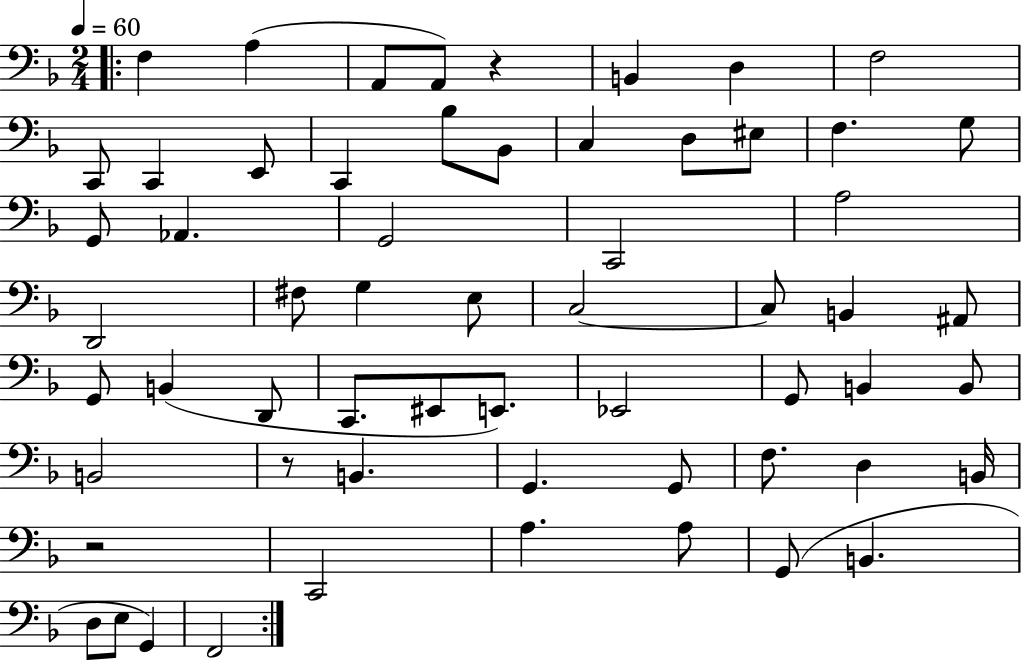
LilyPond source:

{
  \clef bass
  \numericTimeSignature
  \time 2/4
  \key f \major
  \tempo 4 = 60
  \repeat volta 2 { \bar ".|:" f4 a4( | a,8 a,8) r4 | b,4 d4 | f2 | \break c,8 c,4 e,8 | c,4 bes8 bes,8 | c4 d8 eis8 | f4. g8 | \break g,8 aes,4. | g,2 | c,2 | a2 | \break d,2 | fis8 g4 e8 | c2~ | c8 b,4 ais,8 | \break g,8 b,4( d,8 | c,8. eis,8 e,8.) | ees,2 | g,8 b,4 b,8 | \break b,2 | r8 b,4. | g,4. g,8 | f8. d4 b,16 | \break r2 | c,2 | a4. a8 | g,8( b,4. | \break d8 e8 g,4) | f,2 | }
}